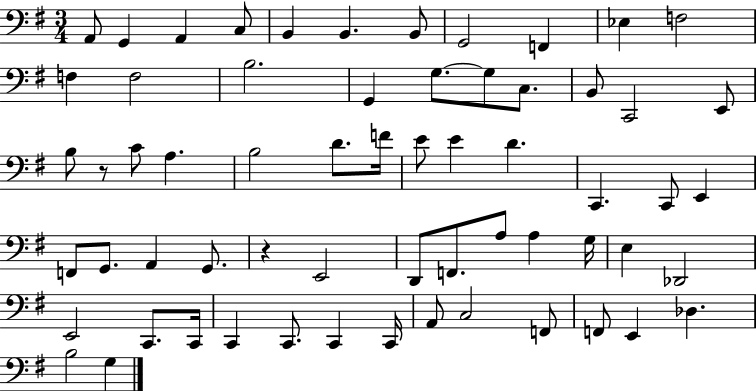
A2/e G2/q A2/q C3/e B2/q B2/q. B2/e G2/h F2/q Eb3/q F3/h F3/q F3/h B3/h. G2/q G3/e. G3/e C3/e. B2/e C2/h E2/e B3/e R/e C4/e A3/q. B3/h D4/e. F4/s E4/e E4/q D4/q. C2/q. C2/e E2/q F2/e G2/e. A2/q G2/e. R/q E2/h D2/e F2/e. A3/e A3/q G3/s E3/q Db2/h E2/h C2/e. C2/s C2/q C2/e. C2/q C2/s A2/e C3/h F2/e F2/e E2/q Db3/q. B3/h G3/q